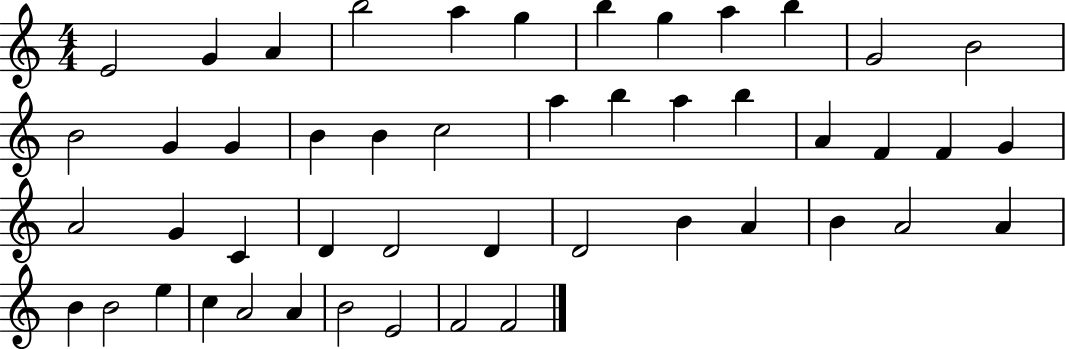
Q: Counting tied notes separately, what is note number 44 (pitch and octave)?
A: A4